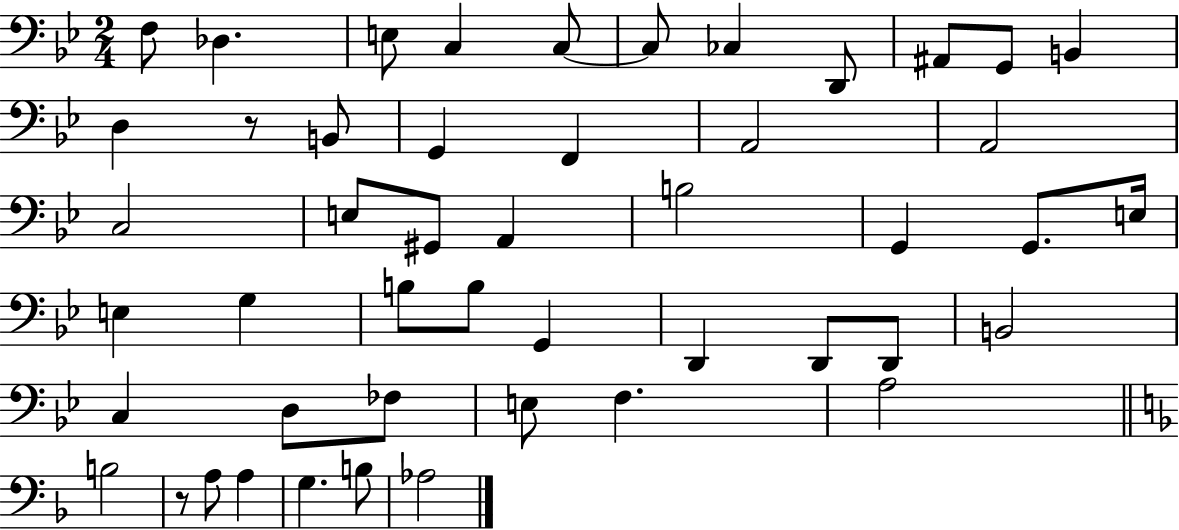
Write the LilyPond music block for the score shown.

{
  \clef bass
  \numericTimeSignature
  \time 2/4
  \key bes \major
  f8 des4. | e8 c4 c8~ | c8 ces4 d,8 | ais,8 g,8 b,4 | \break d4 r8 b,8 | g,4 f,4 | a,2 | a,2 | \break c2 | e8 gis,8 a,4 | b2 | g,4 g,8. e16 | \break e4 g4 | b8 b8 g,4 | d,4 d,8 d,8 | b,2 | \break c4 d8 fes8 | e8 f4. | a2 | \bar "||" \break \key d \minor b2 | r8 a8 a4 | g4. b8 | aes2 | \break \bar "|."
}